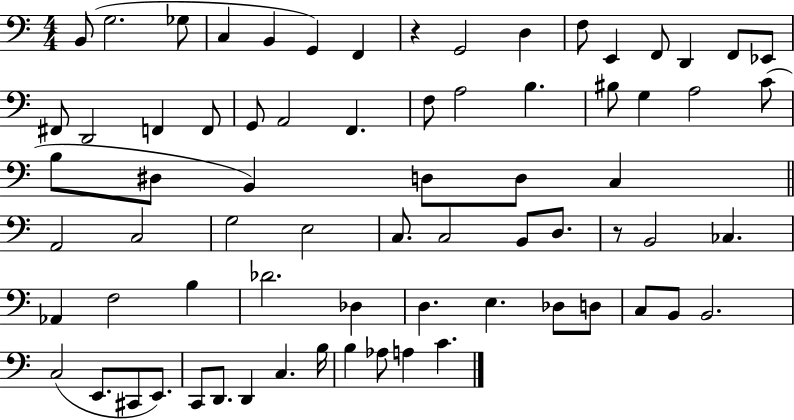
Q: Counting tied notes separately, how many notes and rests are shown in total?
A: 72